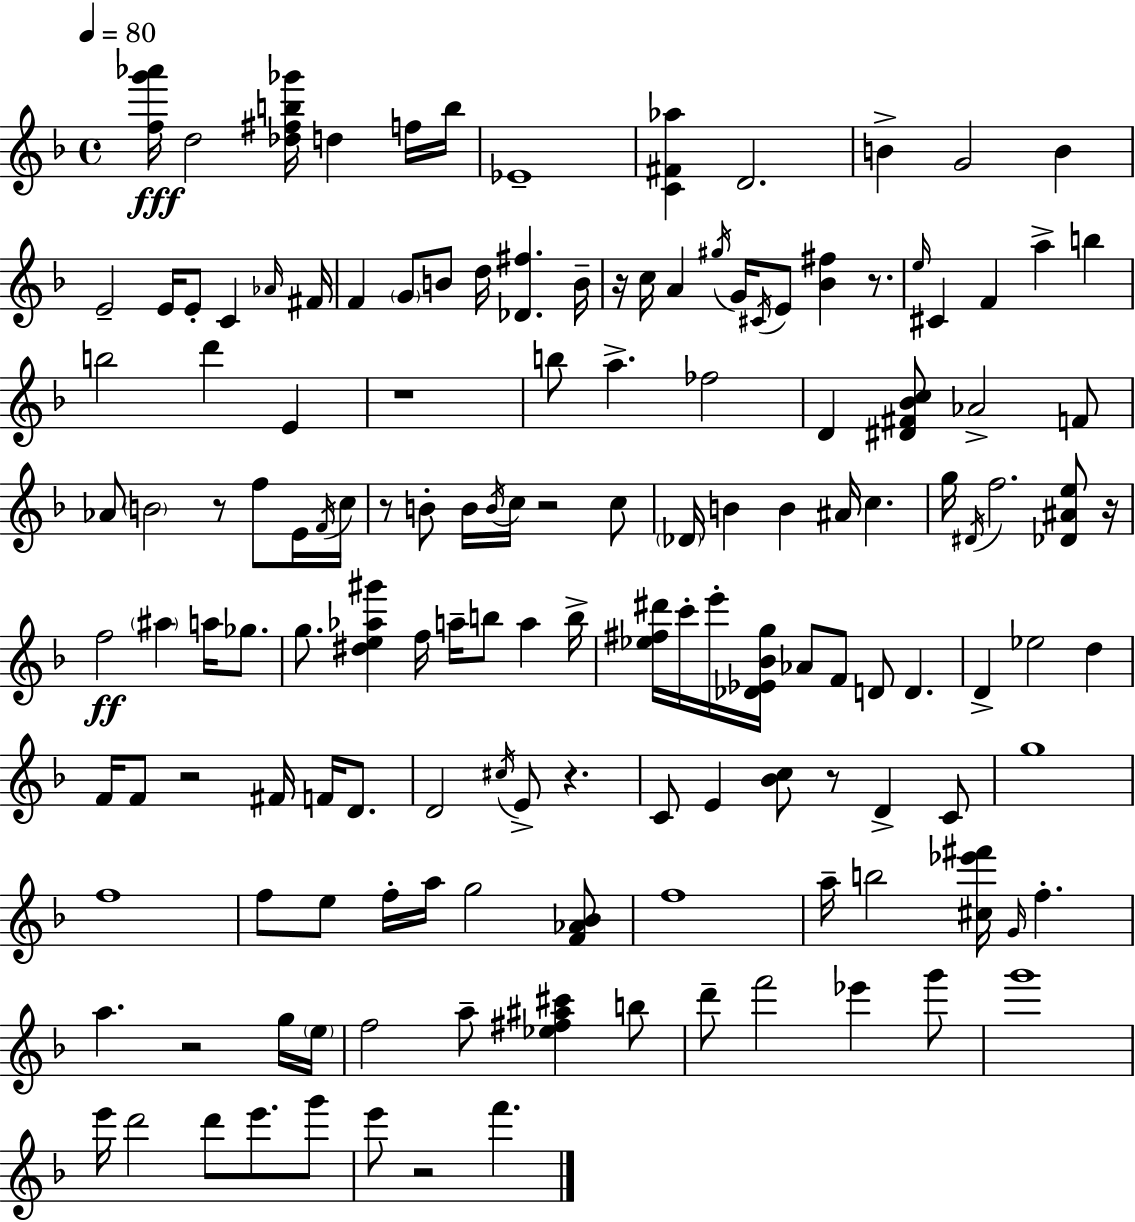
{
  \clef treble
  \time 4/4
  \defaultTimeSignature
  \key f \major
  \tempo 4 = 80
  <f'' g''' aes'''>16\fff d''2 <des'' fis'' b'' ges'''>16 d''4 f''16 b''16 | ees'1-- | <c' fis' aes''>4 d'2. | b'4-> g'2 b'4 | \break e'2-- e'16 e'8-. c'4 \grace { aes'16 } fis'16 | f'4 \parenthesize g'8 b'8 d''16 <des' fis''>4. b'16-- | r16 c''16 a'4 \acciaccatura { gis''16 } g'16 \acciaccatura { cis'16 } e'8 <bes' fis''>4 r8. | \grace { e''16 } cis'4 f'4 a''4-> b''4 | \break b''2 d'''4 e'4 | r1 | b''8 a''4.-> fes''2 | d'4 <dis' fis' bes' c''>8 aes'2-> f'8 | \break aes'8 \parenthesize b'2 r8 f''8 e'16 \acciaccatura { f'16 } c''16 | r8 b'8-. b'16 \acciaccatura { b'16 } c''16 r2 c''8 | \parenthesize des'16 b'4 b'4 ais'16 c''4. | g''16 \acciaccatura { dis'16 } f''2. <des' ais' e''>8 r16 | \break f''2\ff \parenthesize ais''4 a''16 ges''8. | g''8. <dis'' e'' aes'' gis'''>4 f''16 a''16-- b''8 a''4 b''16-> | <ees'' fis'' dis'''>16 c'''16-. e'''16-. <des' ees' bes' g''>16 aes'8 f'8 d'8 d'4. | d'4-> ees''2 d''4 | \break f'16 f'8 r2 fis'16 f'16 d'8. | d'2 \acciaccatura { cis''16 } e'8-> r4. | c'8 e'4 <bes' c''>8 r8 d'4-> c'8 | g''1 | \break f''1 | f''8 e''8 f''16-. a''16 g''2 <f' aes' bes'>8 | f''1 | a''16-- b''2 <cis'' ees''' fis'''>16 \grace { g'16 } f''4.-. | \break a''4. r2 g''16 \parenthesize e''16 | f''2 a''8-- <ees'' fis'' ais'' cis'''>4 b''8 | d'''8-- f'''2 ees'''4 g'''8 | g'''1 | \break e'''16 d'''2 d'''8 e'''8. g'''8 | e'''8 r2 f'''4. | \bar "|."
}